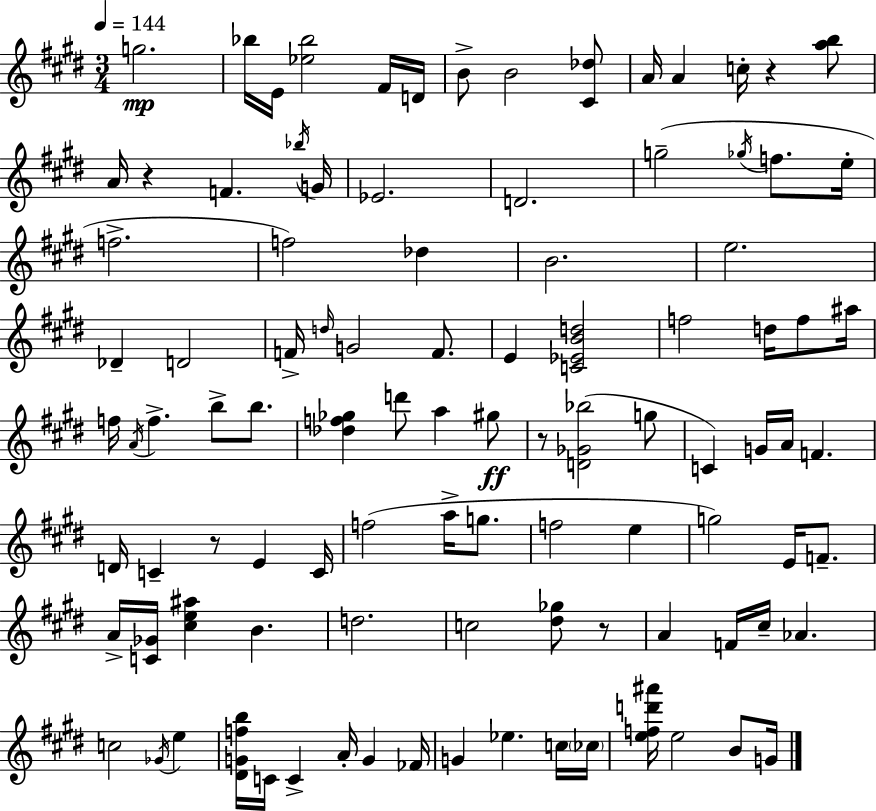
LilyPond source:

{
  \clef treble
  \numericTimeSignature
  \time 3/4
  \key e \major
  \tempo 4 = 144
  g''2.\mp | bes''16 e'16 <ees'' bes''>2 fis'16 d'16 | b'8-> b'2 <cis' des''>8 | a'16 a'4 c''16-. r4 <a'' b''>8 | \break a'16 r4 f'4. \acciaccatura { bes''16 } g'16 | ees'2. | d'2. | g''2--( \acciaccatura { ges''16 } f''8. e''16-. | \break f''2.-> | f''2) des''4 | b'2. | e''2. | \break des'4-- d'2 | f'16-> \grace { d''16 } g'2 f'8. | e'4 <c' ees' b' d''>2 | f''2 d''16 f''8 ais''16 | \break f''16 \acciaccatura { a'16 } f''4.-> b''8-> b''8. | <des'' f'' ges''>4 d'''8 a''4 gis''8\ff | r8 <d' ges' bes''>2( g''8 | c'4) g'16 a'16 f'4. | \break d'16 c'4-- r8 e'4 c'16 | f''2( a''16-> g''8. | f''2 e''4 | g''2) e'16 f'8.-- | \break a'16-> <c' ges'>16 <cis'' e'' ais''>4 b'4. | d''2. | c''2 <dis'' ges''>8 r8 | a'4 f'16 cis''16-- aes'4. | \break c''2 \acciaccatura { ges'16 } e''4 | <dis' g' f'' b''>16 c'16 c'4-> a'16-. g'4 fes'16 | g'4 ees''4. c''16 \parenthesize ces''16 | <e'' f'' d''' ais'''>16 e''2 b'8 g'16 | \break \bar "|."
}